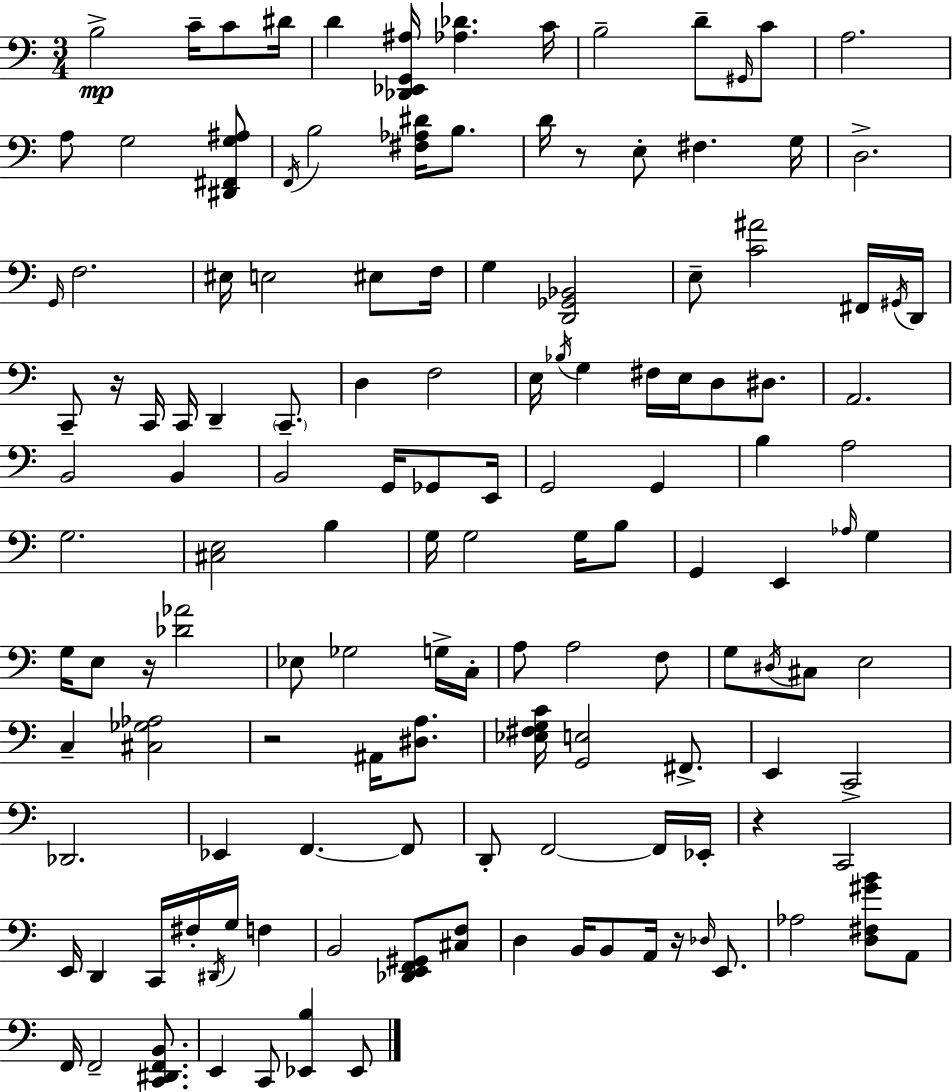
X:1
T:
M:3/4
L:1/8
K:Am clef=bass
!mp!!accent!B,4 !tenuto!C/2 C ^D/2 | D2 [_D,,_E,,G,,^A,]/2 [_A,_D]3 C/2 | !tenuto!B,4 !tenuto!D {^G,,/2} C | A,6 |
A, G,4 [^D,,^F,,G,^A,] | {/F,,/2} B,4 [^F,_A,^D]/2 B,3/2 | D/2 z .E, ^F,3 G,/2 | !accent!D,6 |
{G,,/2} F,6 | ^E,/2 =E,4 ^E, F,/2 | G,2 [D,,_G,,_B,,]4 | !tenuto!E, [C^A]4 ^F,,/2 {/^G,,/2} D,,/2 |
!tenuto!C,, z/2 C,,/2 C,,/2 !tenuto!D,,2 !tenuto!C,,3/2 | D,2 F,4 | E,/2 {/_B,/2} G,2 ^F,/2 E,/2 D, ^D,3/2 | A,,6 |
B,,4 B,,2 | B,,4 G,,/2 _G,, E,,/2 | G,,4 G,,2 | B,2 A,4 |
G,6 | [^C,E,]4 B,2 | G,/2 G,4 G,/2 B, | G,,2 E,,2 {_A,/2} G,2 |
G,/2 E, z/2 [_D_A]4 | _E, _G,4 !accent!=G,/2 .C,/2 | A, A,4 F, | G, {/^D,/2} ^C, E,4 |
!tenuto!C,2 [^C,_G,_A,]4 | z4 ^A,,/2 [^D,=A,]3/2 | [_E,^F,G,C]/2 [G,,=E,]4 !accent!^F,,3/2 | E,,2 !accent!C,,4 |
_D,,6 | _E,,2 F,,3- F,, | .D,, F,,4- F,,/2 ._E,,/2 | z2 C,,4 |
E,,/2 D,,2 C,,/2 .^F,/2 {/^D,,/2} G,/2 =F,2 | B,,4 [_D,,E,,F,,^G,,] [^C,F,] | D,2 B,,/2 B,, A,,/2 z/2 {_D,/2} E,,3/2 | _A,4 [D,^F,^GB] =A,, |
F,,/2 !tenuto!F,,4 [C,,^D,,F,,B,,]3/2 | E,,2 C,, [_E,,B,]2 _E,, |]